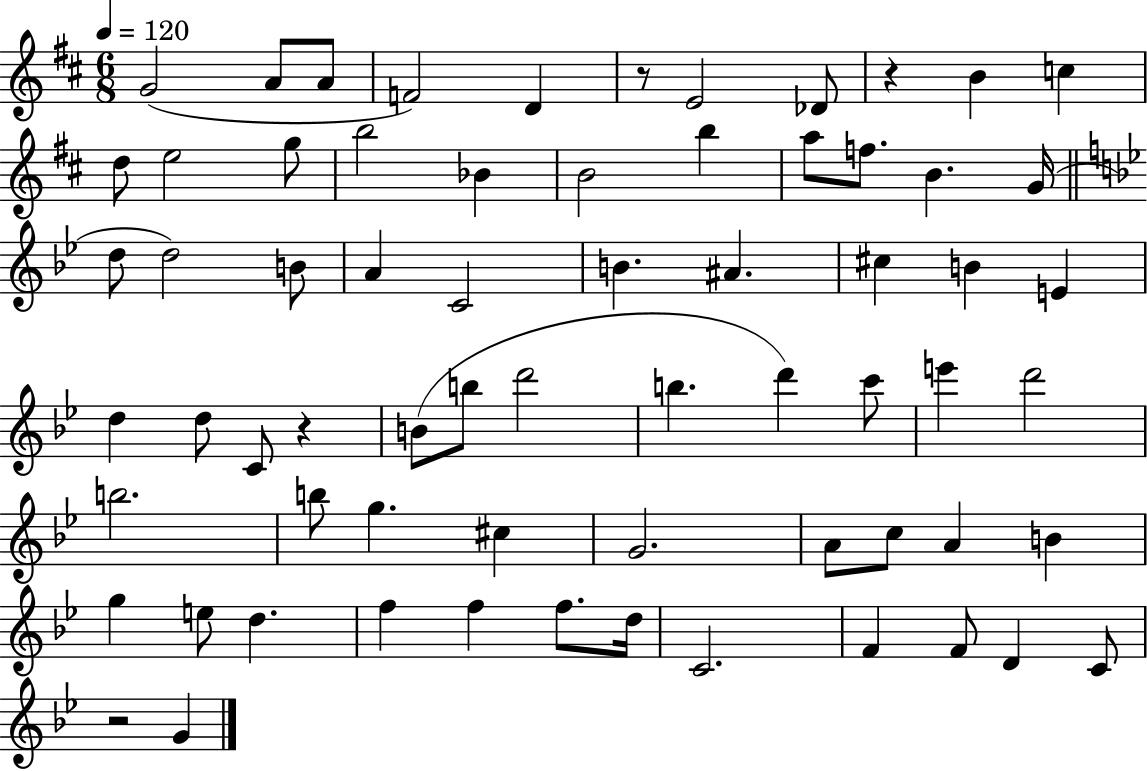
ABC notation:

X:1
T:
M:6/8
L:1/8
Q:1/4=120
K:D
(G4 A A | =F4) D2 | z E4 _D | z2 B2 =c2 |
d e4 g | b4 _B2 | B4 b2 | a =f3/2 B3 (G/2 ||
K:Bb
d d4) =B | A2 C4 | =B3 ^A3 | ^c2 =B2 =E2 |
d2 d C z2 | (=B =b d'4 | =b3 d'2) c' | =e'2 d'4 |
=b6 | =b g3 ^c2 | G6 | A c A2 =B2 |
g2 =e d3 | f2 f2 f3/2 d/2 | C6 | F2 F D2 C |
z4 G2 |]